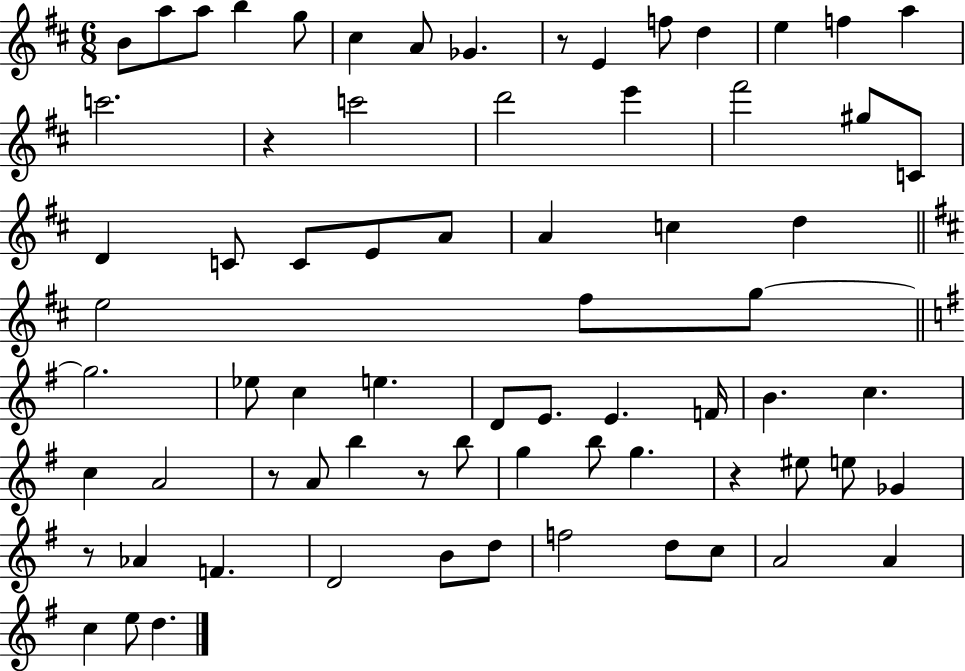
B4/e A5/e A5/e B5/q G5/e C#5/q A4/e Gb4/q. R/e E4/q F5/e D5/q E5/q F5/q A5/q C6/h. R/q C6/h D6/h E6/q F#6/h G#5/e C4/e D4/q C4/e C4/e E4/e A4/e A4/q C5/q D5/q E5/h F#5/e G5/e G5/h. Eb5/e C5/q E5/q. D4/e E4/e. E4/q. F4/s B4/q. C5/q. C5/q A4/h R/e A4/e B5/q R/e B5/e G5/q B5/e G5/q. R/q E#5/e E5/e Gb4/q R/e Ab4/q F4/q. D4/h B4/e D5/e F5/h D5/e C5/e A4/h A4/q C5/q E5/e D5/q.